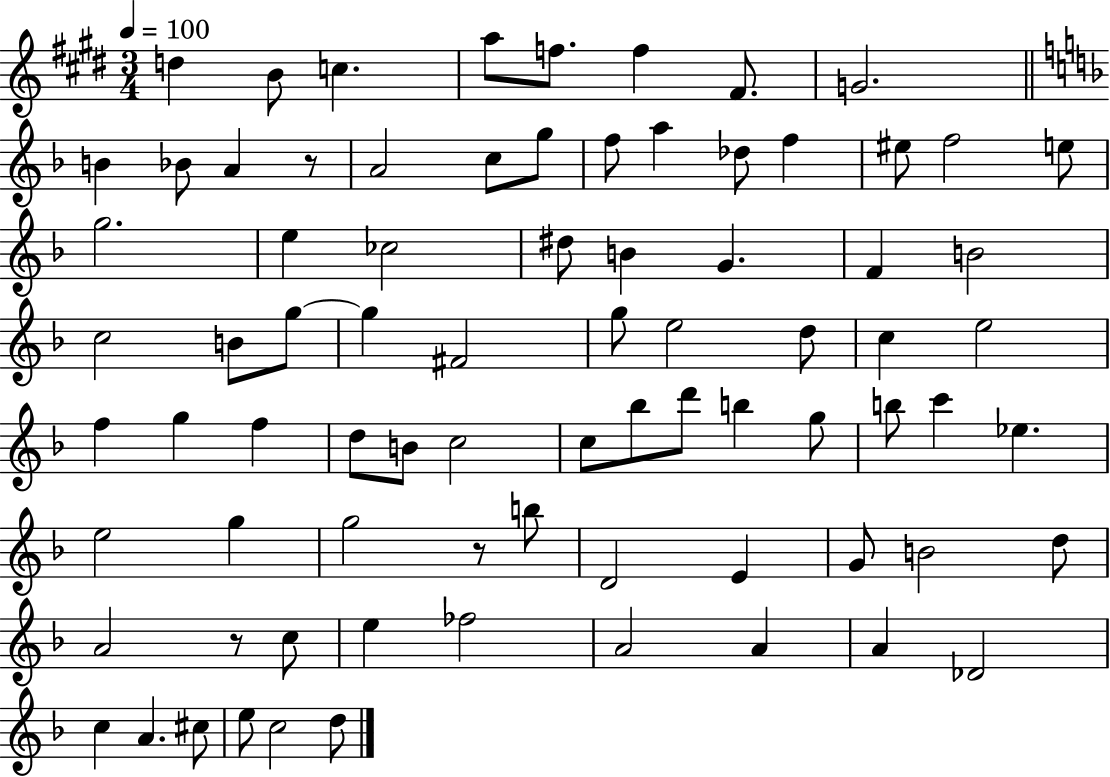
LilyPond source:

{
  \clef treble
  \numericTimeSignature
  \time 3/4
  \key e \major
  \tempo 4 = 100
  d''4 b'8 c''4. | a''8 f''8. f''4 fis'8. | g'2. | \bar "||" \break \key f \major b'4 bes'8 a'4 r8 | a'2 c''8 g''8 | f''8 a''4 des''8 f''4 | eis''8 f''2 e''8 | \break g''2. | e''4 ces''2 | dis''8 b'4 g'4. | f'4 b'2 | \break c''2 b'8 g''8~ | g''4 fis'2 | g''8 e''2 d''8 | c''4 e''2 | \break f''4 g''4 f''4 | d''8 b'8 c''2 | c''8 bes''8 d'''8 b''4 g''8 | b''8 c'''4 ees''4. | \break e''2 g''4 | g''2 r8 b''8 | d'2 e'4 | g'8 b'2 d''8 | \break a'2 r8 c''8 | e''4 fes''2 | a'2 a'4 | a'4 des'2 | \break c''4 a'4. cis''8 | e''8 c''2 d''8 | \bar "|."
}